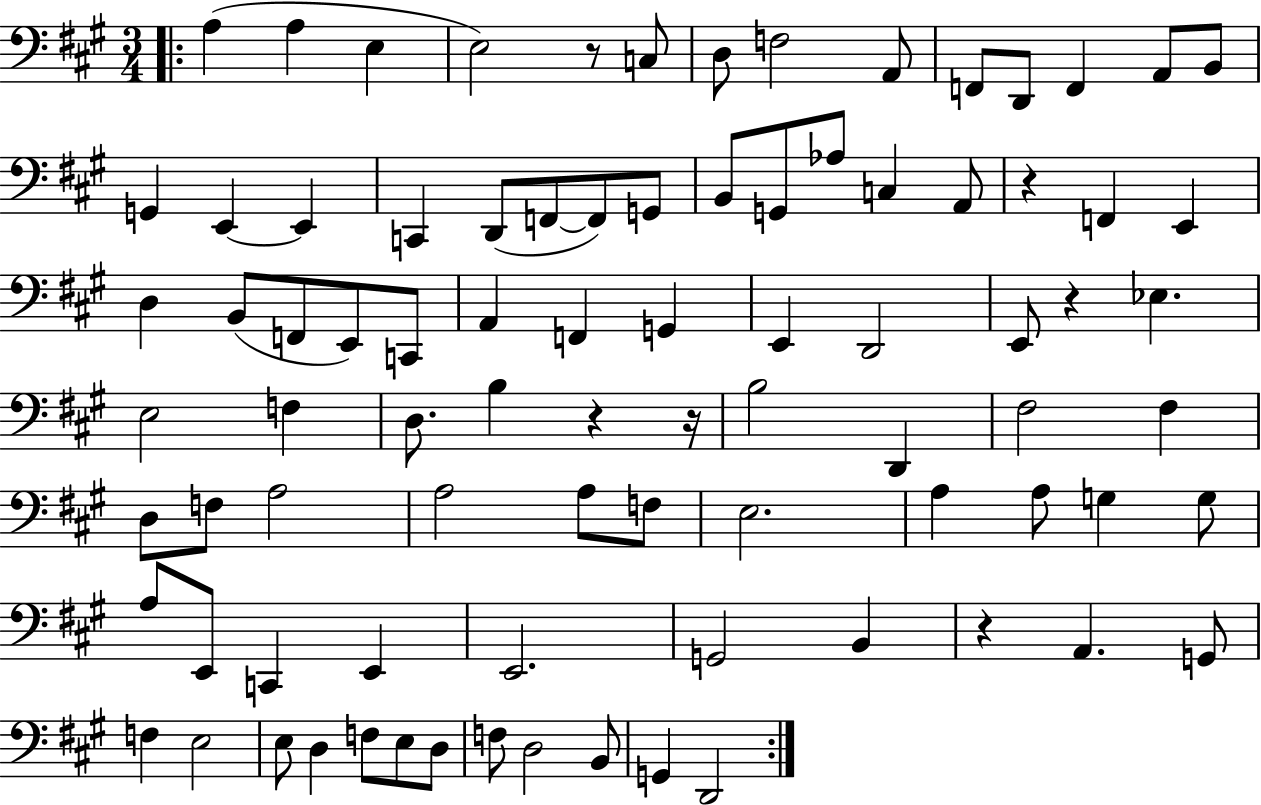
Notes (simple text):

A3/q A3/q E3/q E3/h R/e C3/e D3/e F3/h A2/e F2/e D2/e F2/q A2/e B2/e G2/q E2/q E2/q C2/q D2/e F2/e F2/e G2/e B2/e G2/e Ab3/e C3/q A2/e R/q F2/q E2/q D3/q B2/e F2/e E2/e C2/e A2/q F2/q G2/q E2/q D2/h E2/e R/q Eb3/q. E3/h F3/q D3/e. B3/q R/q R/s B3/h D2/q F#3/h F#3/q D3/e F3/e A3/h A3/h A3/e F3/e E3/h. A3/q A3/e G3/q G3/e A3/e E2/e C2/q E2/q E2/h. G2/h B2/q R/q A2/q. G2/e F3/q E3/h E3/e D3/q F3/e E3/e D3/e F3/e D3/h B2/e G2/q D2/h